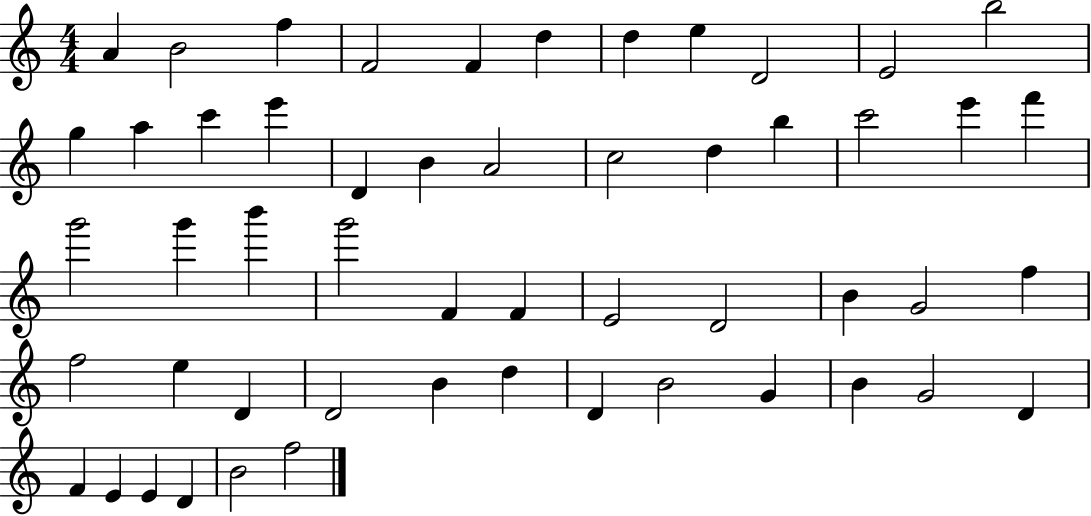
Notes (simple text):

A4/q B4/h F5/q F4/h F4/q D5/q D5/q E5/q D4/h E4/h B5/h G5/q A5/q C6/q E6/q D4/q B4/q A4/h C5/h D5/q B5/q C6/h E6/q F6/q G6/h G6/q B6/q G6/h F4/q F4/q E4/h D4/h B4/q G4/h F5/q F5/h E5/q D4/q D4/h B4/q D5/q D4/q B4/h G4/q B4/q G4/h D4/q F4/q E4/q E4/q D4/q B4/h F5/h